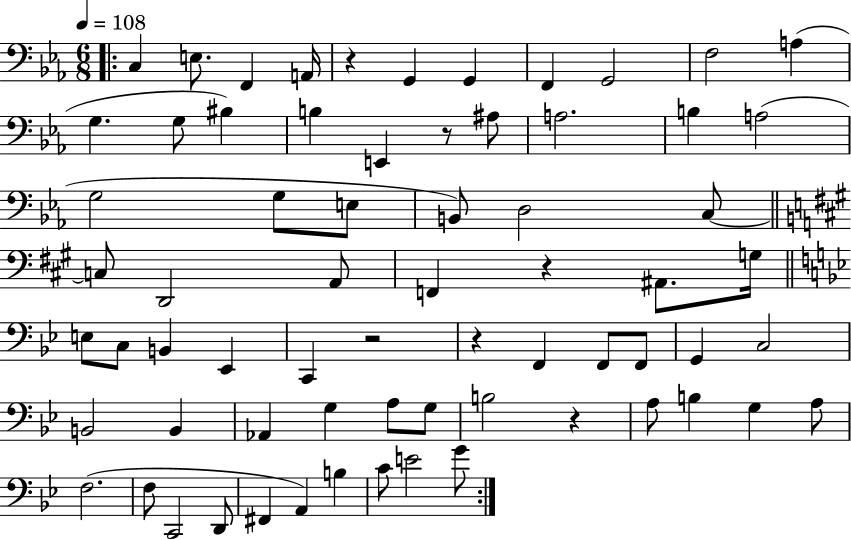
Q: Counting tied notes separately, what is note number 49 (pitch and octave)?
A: A3